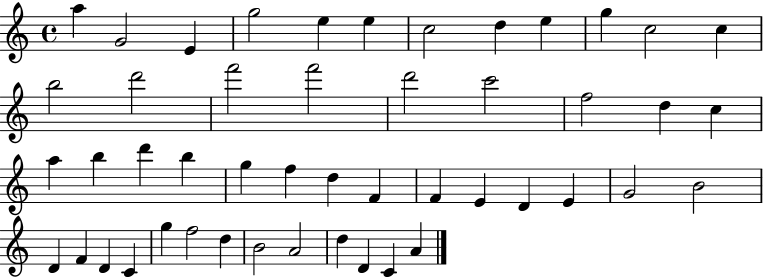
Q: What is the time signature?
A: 4/4